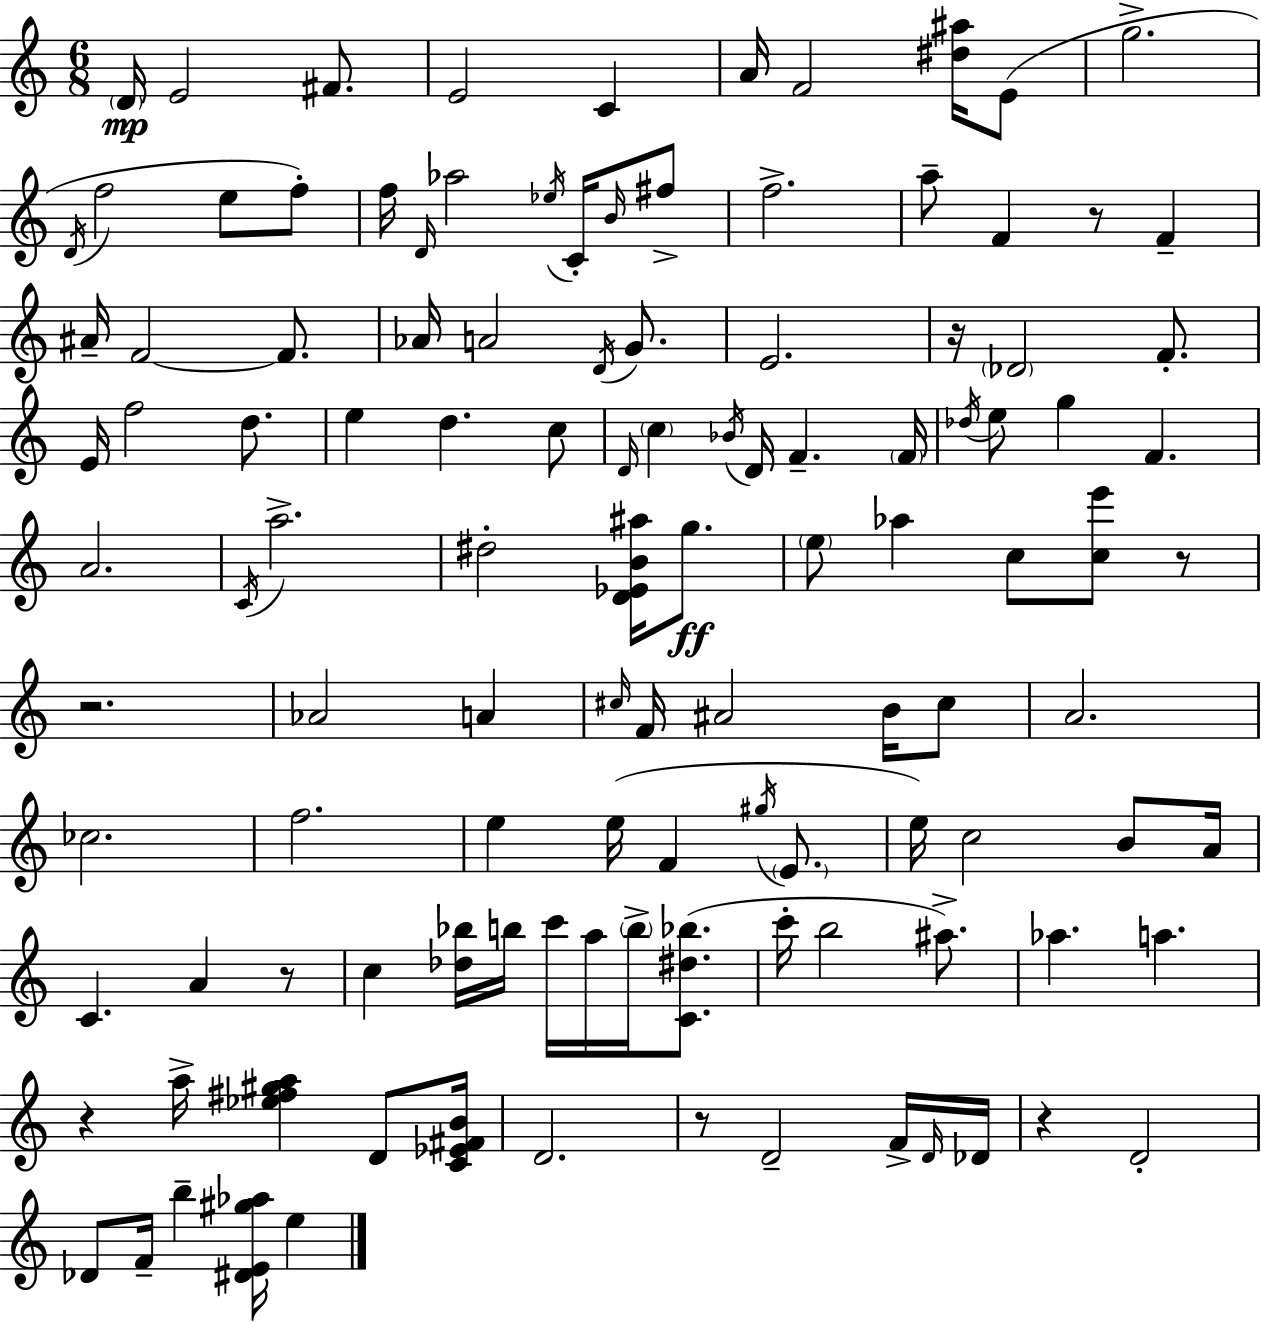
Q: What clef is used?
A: treble